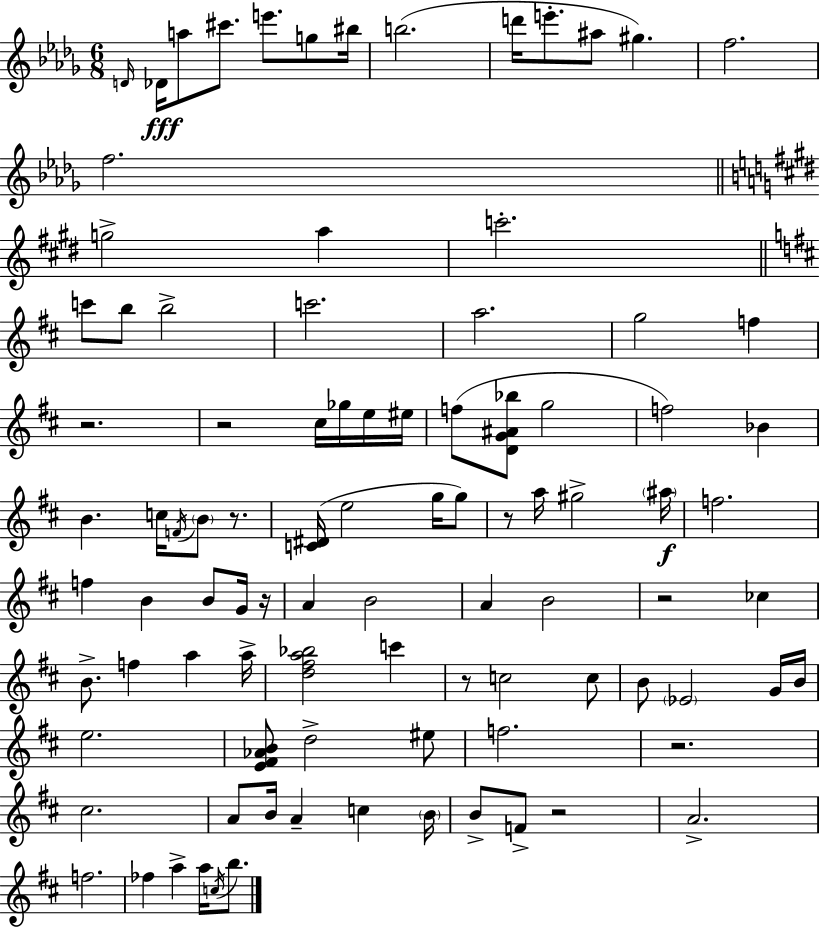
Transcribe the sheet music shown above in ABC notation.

X:1
T:
M:6/8
L:1/8
K:Bbm
{=D/2} !fff!_D/2 =a ^c'3/2 =e'3/2 =g ^b/2 | (=b6 | =d'/2 .=e'3/2 ^a ^g3) | f6 |
f6 ||
K:E
!accent!=g4 a2 | .=c'6 ||
K:D
=c' b !accent!b4 | =c'6 | a6 | g4 =f2 |
z6 | z4 c/2 _g/2 e/2 ^e/2 | (=f [DG^A_b] g4 | =f4) _B2 |
B3 =c/2 {/=F/2} B z3/2 | ([=C^D]/2 e4 g/2 g) | z a/2 !accent!^g4 !f!^a/2 | =f6 |
=f2 B2 B G/2 z/2 | A2 B4 | A2 B4 | z4 _c2 |
!accent!B3/2 =f2 a2 !accent!a/2 | [dfa_b]4 =c'2 | z =c4 =c | B _E4 G/2 B/2 |
e6 | [EF_AB] !accent!d4 ^e | =f6 | z6 |
c6 | A B/2 !tenuto!A2 =c2 B/2 | !accent!B !accent!=F z4 | !accent!A6 |
=f6 | _f2 !accent!a2 a/2 {/=c/2} b3/2 |]